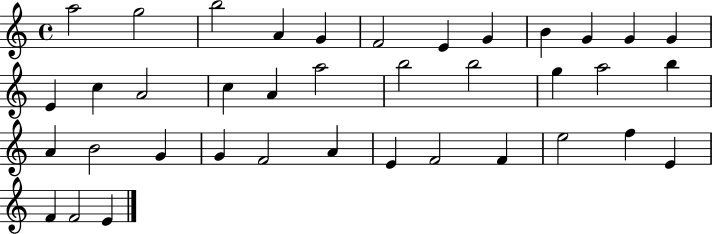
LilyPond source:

{
  \clef treble
  \time 4/4
  \defaultTimeSignature
  \key c \major
  a''2 g''2 | b''2 a'4 g'4 | f'2 e'4 g'4 | b'4 g'4 g'4 g'4 | \break e'4 c''4 a'2 | c''4 a'4 a''2 | b''2 b''2 | g''4 a''2 b''4 | \break a'4 b'2 g'4 | g'4 f'2 a'4 | e'4 f'2 f'4 | e''2 f''4 e'4 | \break f'4 f'2 e'4 | \bar "|."
}